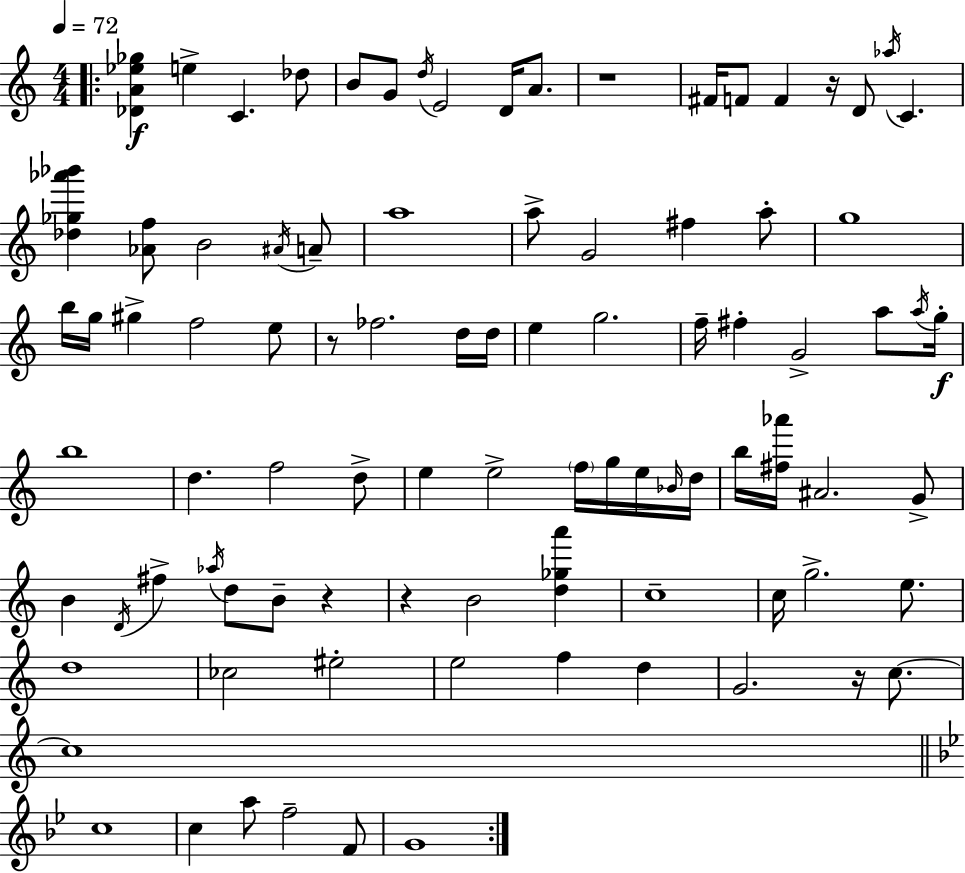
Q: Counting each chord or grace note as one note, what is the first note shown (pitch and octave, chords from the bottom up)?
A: [Db4,A4,Eb5,Gb5]